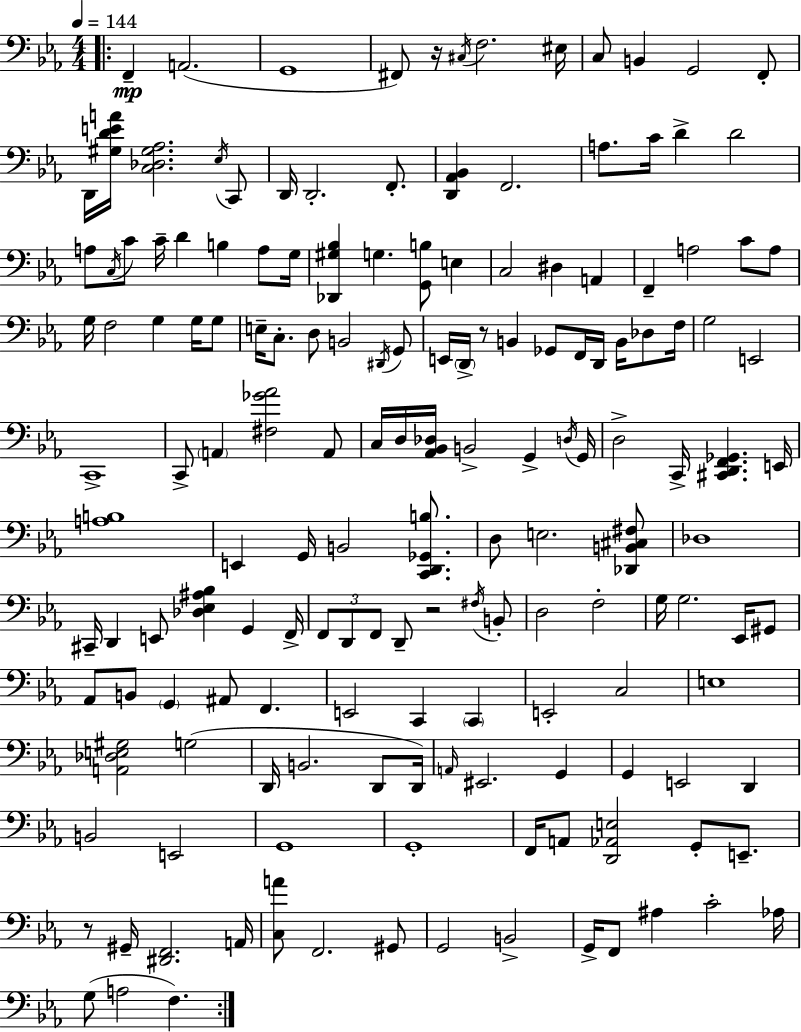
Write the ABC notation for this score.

X:1
T:
M:4/4
L:1/8
Q:1/4=144
K:Eb clef=bass
|: !mp!!tenuto!F,,2 (=A,,6 | G,,8 | ^F,,) z/2 {/^C,/2} =F,6 ^E,/2 | C, =B,,2 G,,4 .F,, |
D,,/2 [^G,D=E=A]/2 [C,_D,^G,_A,]6 {/_E,/2} C,, | D,,/2 .D,,6 .F,,3/2 | [D,,A,,B,,]2 F,,6 | =A,3/2 C/2 !accent!D2 D4 |
=A, {/C,/2} C !tenuto!C/2 D2 =B,2 =A, G,/2 | [_D,,^G,B,]2 =G,3 [=G,,=B,] =E,2 | C,4 ^D,2 =A,,2 | !tenuto!F,,2 =A,4 C =A, |
G,/2 F,4 G,2 G,/2 G, | !tenuto!=E,/2 .C,3/2 D, =B,,4 {/^D,,/2} G,, | =E,,/2 !accent!D,,/2 z =B,,2 _G,, F,,/2 D,,/2 =B,,/2 _D, F,/2 | G,4 =E,,4 |
!accent!C,,8 | !accent!C,, =A,,2 [^F,_G_A]4 =A,, | C,/2 D,/2 [A,,B,,_D,]/2 !accent!=B,,4 !accent!G,,2 {/=D,/2} G,,/2 | !accent!D,4 !accent!C,,/2 [^C,,D,,F,,_G,,]3 =E,,/2 |
[=A,=B,]8 | =E,,2 G,,/2 =B,,4 [C,,D,,_G,,=B,]3/2 | D, =E,6 [_D,,=B,,^C,^F,] | _D,8 |
!tenuto!^C,,/2 D,,2 =E,, [_D,_E,^A,B,]2 G,,2 !accent!F,,/2 | (3F,, D,, F,, !tenuto!D,, z4 {/^F,/2} .=B,, | D,4 .F,4 | G,/2 G,6 E,,/2 ^G,, |
A,, =B,, G,,2 ^A,, F,,3 | =E,,4 C,,2 C,,2 | .=E,,4 C,4 | =E,8 |
[=A,,_D,=E,^G,]4 (=G,4 | D,,/2 =B,,6 D,, D,,/2) | {=A,,/2} ^E,,6 G,,2 | G,,2 =E,,4 D,,2 |
=B,,4 =E,,4 | G,,8 | .G,,8 | F,,/2 =A,, [D,,_A,,=E,]4 .G,, !tenuto!=E,,3/2 |
z !tenuto!^G,,/2 [^D,,F,,]6 =A,,/2 | [C,=A] F,,6 ^G,, | G,,4 !accent!=B,,4 | !accent!G,,/2 F,, ^A,2 .C4 _A,/2 |
(G, =A,4 F,3) :|